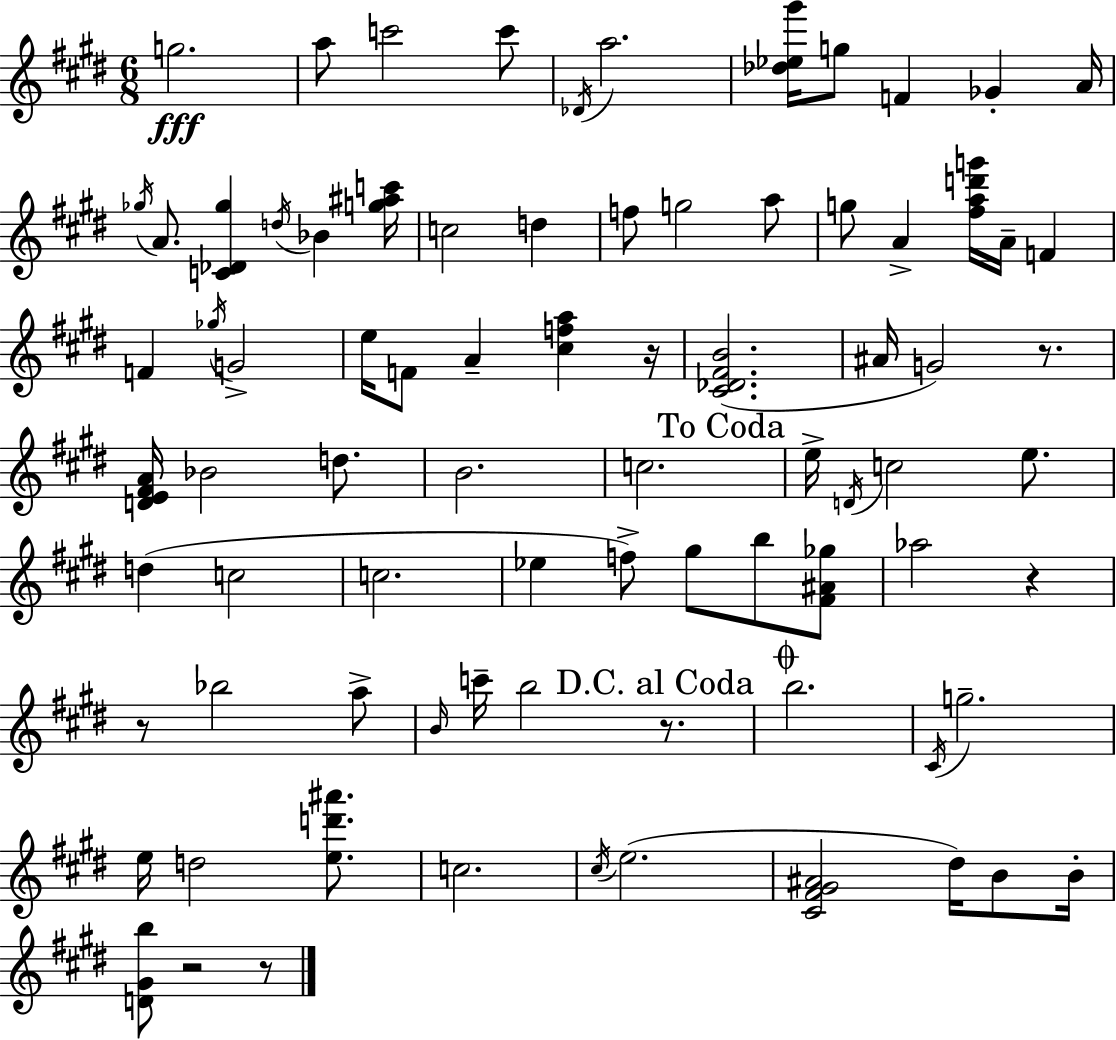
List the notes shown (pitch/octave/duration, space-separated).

G5/h. A5/e C6/h C6/e {Db4/s} A5/h. [Db5,Eb5,G#6]/s G5/e F4/q Gb4/q A4/s {Gb5/s} A4/e. [C4,Db4,Gb5]/q {D5/s} Bb4/q [G5,A#5,C6]/s C5/h D5/q F5/e G5/h A5/e G5/e A4/q [F#5,A5,D6,G6]/s A4/s F4/q F4/q {Gb5/s} G4/h E5/s F4/e A4/q [C#5,F5,A5]/q R/s [C#4,Db4,F#4,B4]/h. A#4/s G4/h R/e. [D4,E4,F#4,A4]/s Bb4/h D5/e. B4/h. C5/h. E5/s {D4/s} C5/h E5/e. D5/q C5/h C5/h. Eb5/q F5/e G#5/e B5/e [F#4,A#4,Gb5]/e Ab5/h R/q R/e Bb5/h A5/e {B4/s} C6/s B5/h R/e. B5/h. {C#4/s} G5/h. E5/s D5/h [E5,D6,A#6]/e. C5/h. {C#5/s} E5/h. [C#4,F#4,G#4,A#4]/h D#5/s B4/e B4/s [D4,G#4,B5]/e R/h R/e